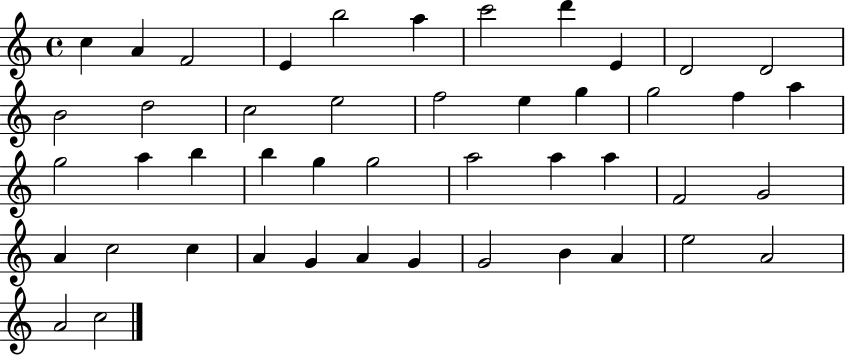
{
  \clef treble
  \time 4/4
  \defaultTimeSignature
  \key c \major
  c''4 a'4 f'2 | e'4 b''2 a''4 | c'''2 d'''4 e'4 | d'2 d'2 | \break b'2 d''2 | c''2 e''2 | f''2 e''4 g''4 | g''2 f''4 a''4 | \break g''2 a''4 b''4 | b''4 g''4 g''2 | a''2 a''4 a''4 | f'2 g'2 | \break a'4 c''2 c''4 | a'4 g'4 a'4 g'4 | g'2 b'4 a'4 | e''2 a'2 | \break a'2 c''2 | \bar "|."
}